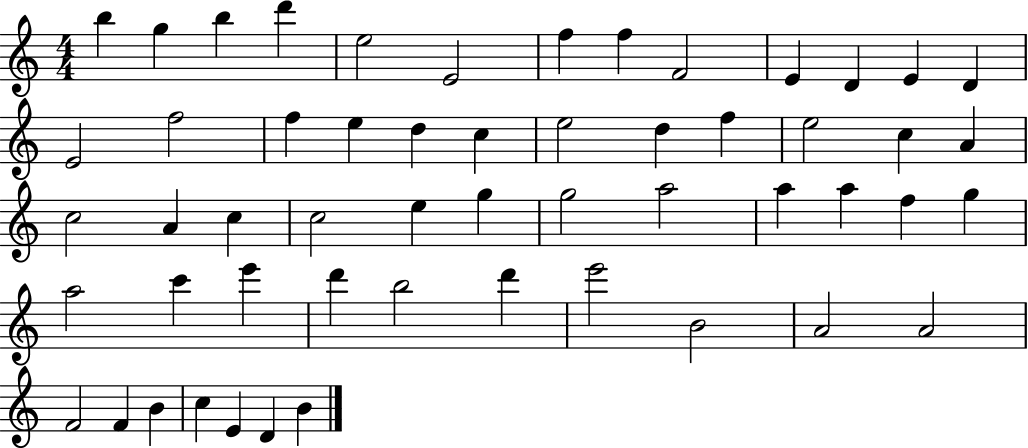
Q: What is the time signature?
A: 4/4